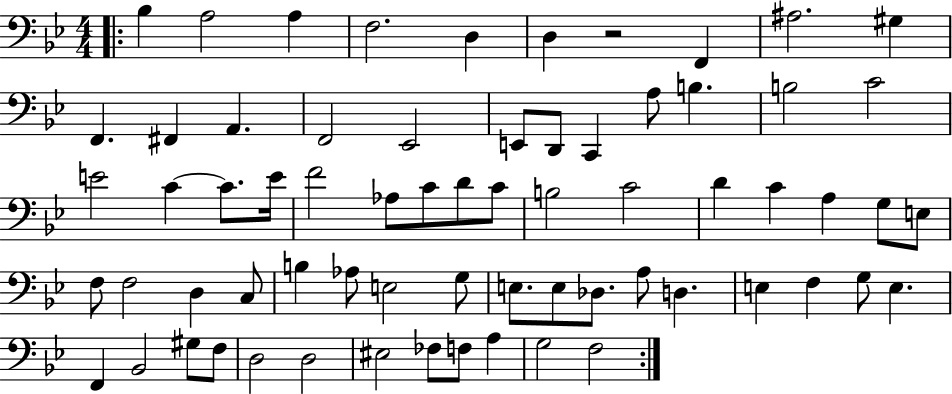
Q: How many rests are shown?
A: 1